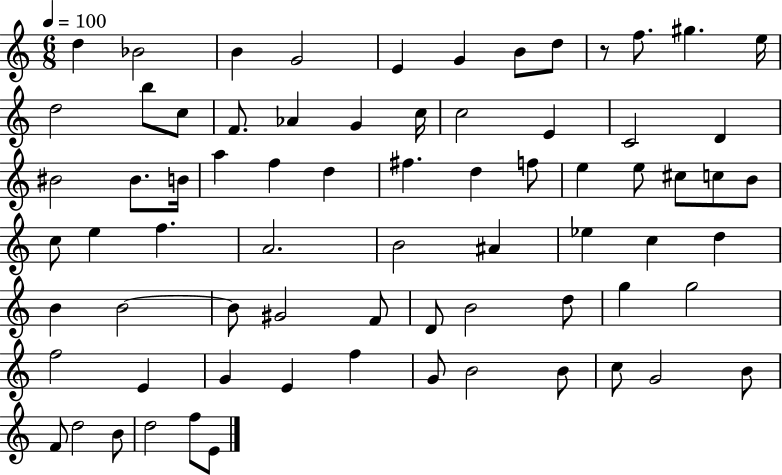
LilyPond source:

{
  \clef treble
  \numericTimeSignature
  \time 6/8
  \key c \major
  \tempo 4 = 100
  d''4 bes'2 | b'4 g'2 | e'4 g'4 b'8 d''8 | r8 f''8. gis''4. e''16 | \break d''2 b''8 c''8 | f'8. aes'4 g'4 c''16 | c''2 e'4 | c'2 d'4 | \break bis'2 bis'8. b'16 | a''4 f''4 d''4 | fis''4. d''4 f''8 | e''4 e''8 cis''8 c''8 b'8 | \break c''8 e''4 f''4. | a'2. | b'2 ais'4 | ees''4 c''4 d''4 | \break b'4 b'2~ | b'8 gis'2 f'8 | d'8 b'2 d''8 | g''4 g''2 | \break f''2 e'4 | g'4 e'4 f''4 | g'8 b'2 b'8 | c''8 g'2 b'8 | \break f'8 d''2 b'8 | d''2 f''8 e'8 | \bar "|."
}